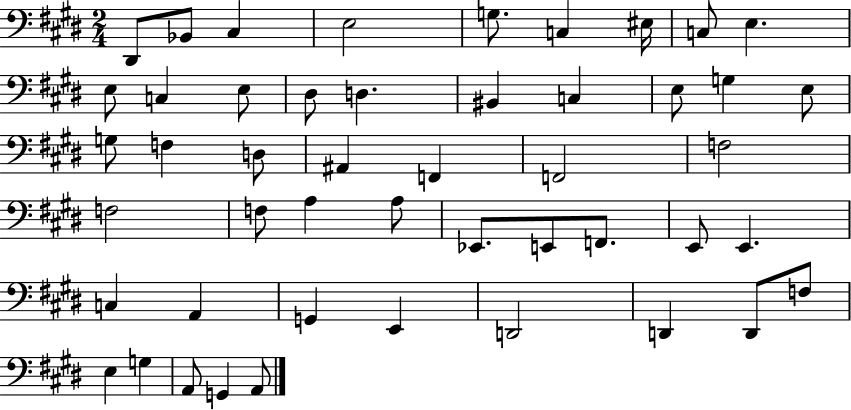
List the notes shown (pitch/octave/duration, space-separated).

D#2/e Bb2/e C#3/q E3/h G3/e. C3/q E#3/s C3/e E3/q. E3/e C3/q E3/e D#3/e D3/q. B#2/q C3/q E3/e G3/q E3/e G3/e F3/q D3/e A#2/q F2/q F2/h F3/h F3/h F3/e A3/q A3/e Eb2/e. E2/e F2/e. E2/e E2/q. C3/q A2/q G2/q E2/q D2/h D2/q D2/e F3/e E3/q G3/q A2/e G2/q A2/e